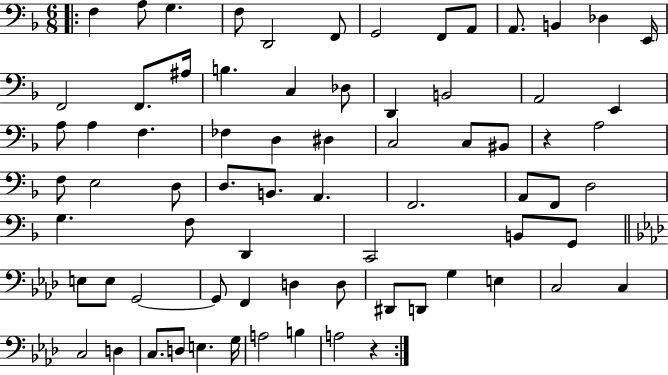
F3/q A3/e G3/q. F3/e D2/h F2/e G2/h F2/e A2/e A2/e. B2/q Db3/q E2/s F2/h F2/e. A#3/s B3/q. C3/q Db3/e D2/q B2/h A2/h E2/q A3/e A3/q F3/q. Fb3/q D3/q D#3/q C3/h C3/e B#2/e R/q A3/h F3/e E3/h D3/e D3/e. B2/e. A2/q. F2/h. A2/e F2/e D3/h G3/q. F3/e D2/q C2/h B2/e G2/e E3/e E3/e G2/h G2/e F2/q D3/q D3/e D#2/e D2/e G3/q E3/q C3/h C3/q C3/h D3/q C3/e. D3/e E3/q. G3/s A3/h B3/q A3/h R/q